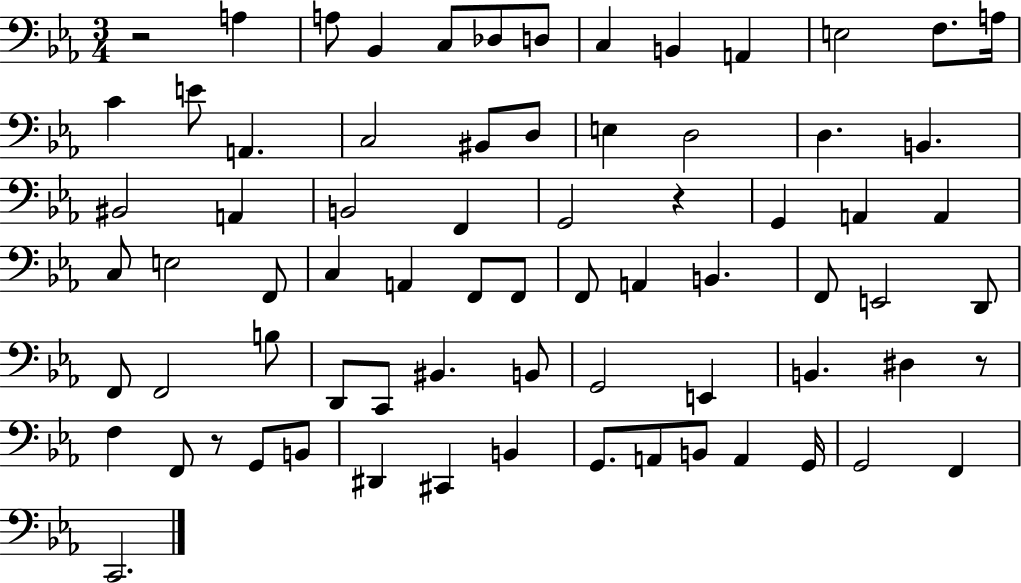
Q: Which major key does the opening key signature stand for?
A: Eb major